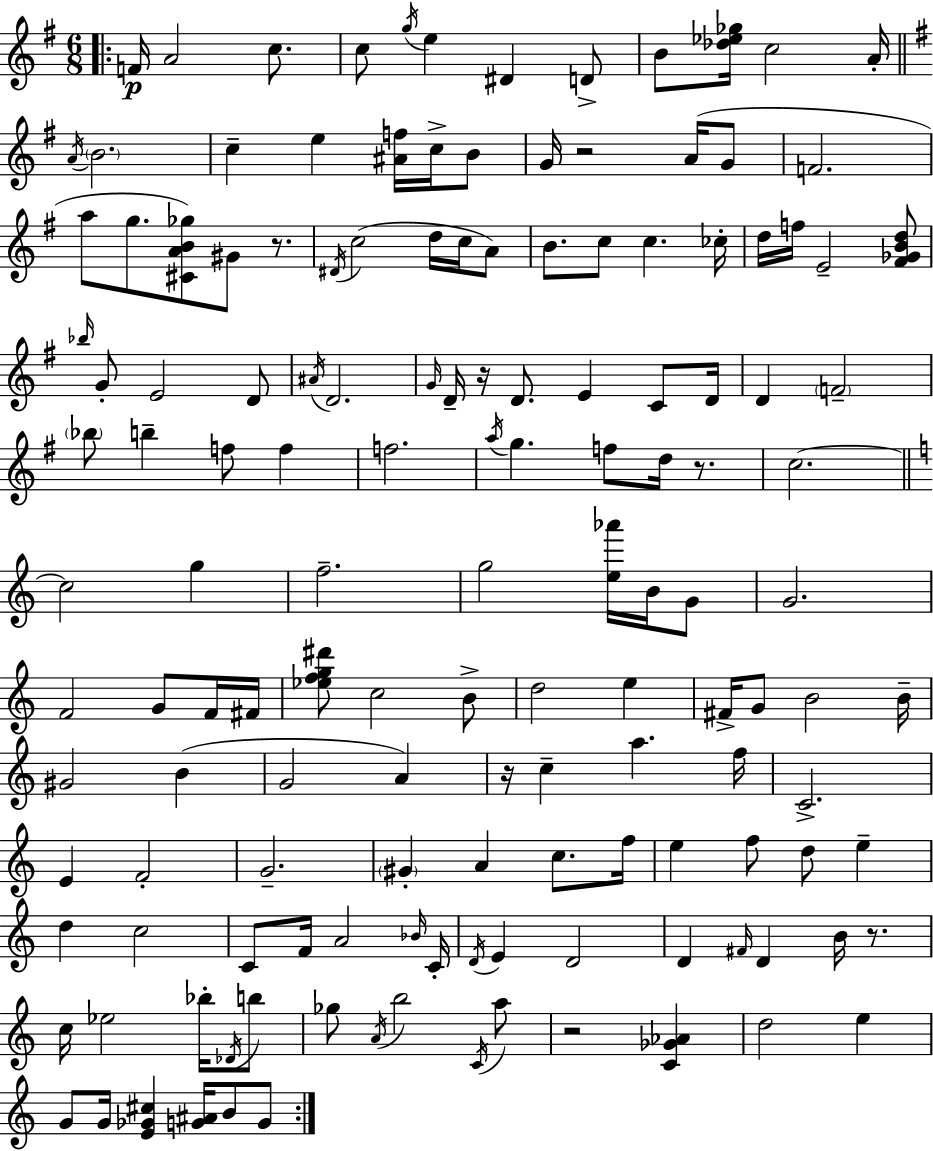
F4/s A4/h C5/e. C5/e {G5/s} E5/q D#4/q D4/e B4/e [Db5,Eb5,Gb5]/s C5/h A4/s {A4/s} B4/h. C5/q E5/q [A#4,F5]/s C5/s B4/e G4/s R/h A4/s G4/e F4/h. A5/e G5/e. [C#4,A4,B4,Gb5]/e G#4/e R/e. {D#4/s} C5/h D5/s C5/s A4/e B4/e. C5/e C5/q. Cb5/s D5/s F5/s E4/h [F#4,Gb4,B4,D5]/e {Bb5/s} G4/e E4/h D4/e {A#4/s} D4/h. {G4/s} D4/s R/s D4/e. E4/q C4/e D4/s D4/q F4/h Bb5/e B5/q F5/e F5/q F5/h. {A5/s} G5/q. F5/e D5/s R/e. C5/h. C5/h G5/q F5/h. G5/h [E5,Ab6]/s B4/s G4/e G4/h. F4/h G4/e F4/s F#4/s [Eb5,F5,G5,D#6]/e C5/h B4/e D5/h E5/q F#4/s G4/e B4/h B4/s G#4/h B4/q G4/h A4/q R/s C5/q A5/q. F5/s C4/h. E4/q F4/h G4/h. G#4/q A4/q C5/e. F5/s E5/q F5/e D5/e E5/q D5/q C5/h C4/e F4/s A4/h {Bb4/s} C4/s {D4/s} E4/q D4/h D4/q {F#4/s} D4/q B4/s R/e. C5/s Eb5/h Bb5/s {Db4/s} B5/e Gb5/e {A4/s} B5/h {C4/s} A5/e R/h [C4,Gb4,Ab4]/q D5/h E5/q G4/e G4/s [E4,Gb4,C#5]/q [G4,A#4]/s B4/e G4/e